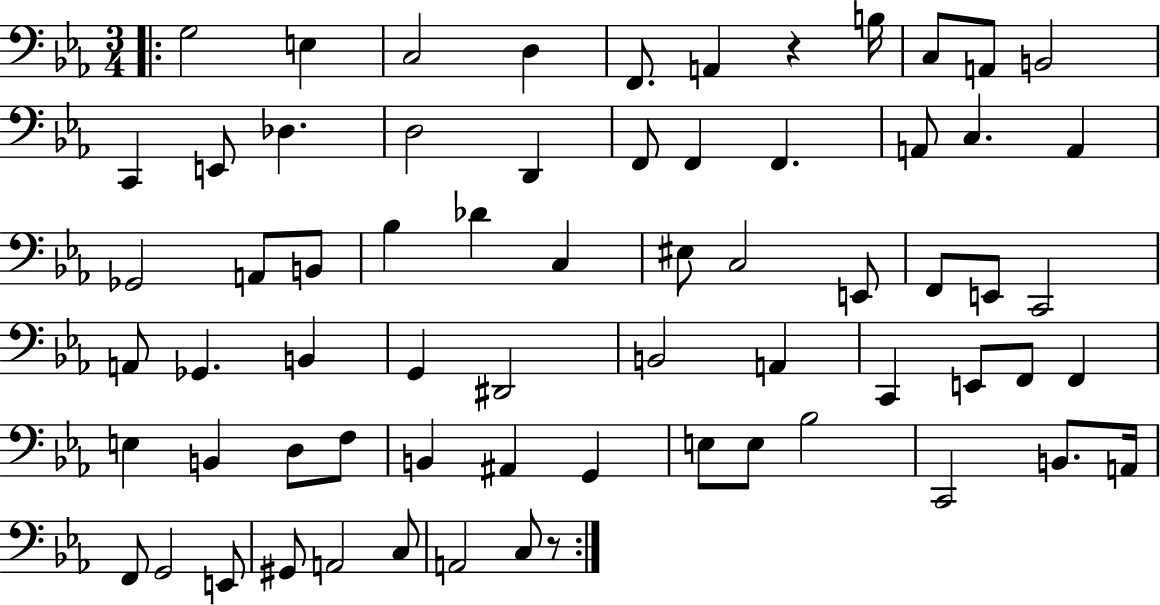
G3/h E3/q C3/h D3/q F2/e. A2/q R/q B3/s C3/e A2/e B2/h C2/q E2/e Db3/q. D3/h D2/q F2/e F2/q F2/q. A2/e C3/q. A2/q Gb2/h A2/e B2/e Bb3/q Db4/q C3/q E#3/e C3/h E2/e F2/e E2/e C2/h A2/e Gb2/q. B2/q G2/q D#2/h B2/h A2/q C2/q E2/e F2/e F2/q E3/q B2/q D3/e F3/e B2/q A#2/q G2/q E3/e E3/e Bb3/h C2/h B2/e. A2/s F2/e G2/h E2/e G#2/e A2/h C3/e A2/h C3/e R/e